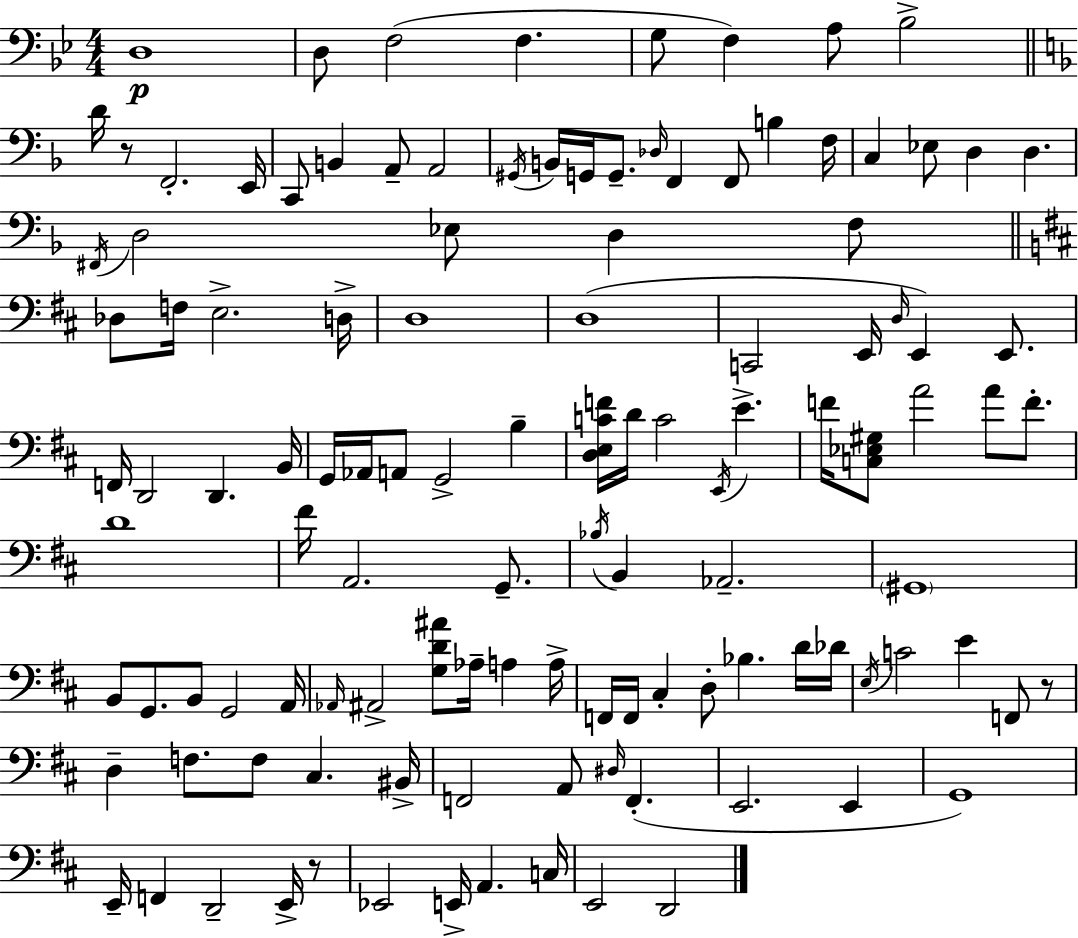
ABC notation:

X:1
T:
M:4/4
L:1/8
K:Bb clef=bass
!p!D,8 | D, (F,4 F,3 | G, F,2) A, !accent!B,4 ||
K:Dm clef=bass
D/2 z .F,,6 E,,/2 | C,, =B,,2 !tenuto!A,, A,,4 | {/^G,,/2} =B,,/2 =G,,/2 !tenuto!=G,,3/2 {_D,/2} F,,2 F,, =B,2 F,/2 | C,2 _E, D,2 D,3 |
{/^F,,/2} D,4 _E, D,2 =F, ||
K:D clef=bass
_D, =F,/2 !accent!E,6 !accent!=D,/2 | D,8 | (D,8 | =C,,4 E,,/2 {D,/2} E,,2) E,,3/2 |
=F,,/2 D,,4 D,,3 B,,/2 | G,,/2 _A,,/2 =A,, !accent!G,,4 !tenuto!B,2 | [D,E,=C=F]/2 D/2 =C4 {/E,,/2} !accent!E3 | =F/2 [=C,_E,^G,] A4 A .=F3/2 |
D8 | F/2 A,,6 !tenuto!G,,3/2 | {/_B,/2} =B,,2 !tenuto!_A,,6 | ^G,,8 |
B,, G,,3/2 B,, G,,4 A,,/2 | {_A,,/2} !accent!^A,,4 [G,D^A] !tenuto!_A,/2 =A,2 !accent!=A,/2 | =F,,/2 =F,,/2 .C,2 .D, _B,3 D/2 _D/2 | {/E,/2} =C4 E2 =F,, z |
!tenuto!D,2 =F,3/2 =F, C,3 !accent!^B,,/2 | =F,,4 A,, {^D,/2} (.=F,,3 | E,,6 E,,2 | G,,8) |
!tenuto!E,,/2 =F,,2 !tenuto!D,,4 !accent!E,,/2 z | _E,,4 !accent!=E,,/2 A,,3 =C,/2 | E,,4 D,,4 |]